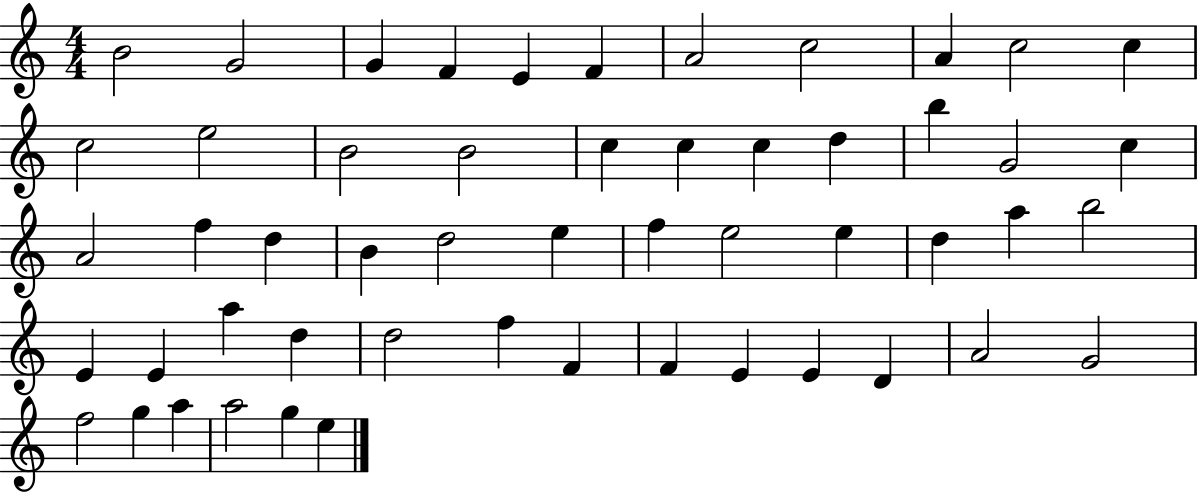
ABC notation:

X:1
T:
M:4/4
L:1/8
K:C
B4 G4 | G2 F2 E2 F2 | A4 c4 | A2 c4 c2 |
c4 e4 | B4 B4 | c2 c2 c2 d2 | b2 G4 c2 |
A4 f2 d2 | B2 d4 e2 | f2 e4 e2 | d2 a2 b4 |
E2 E2 a2 d2 | d4 f2 F2 | F2 E2 E2 D2 | A4 G4 |
f4 g2 a2 | a4 g2 e2 |]